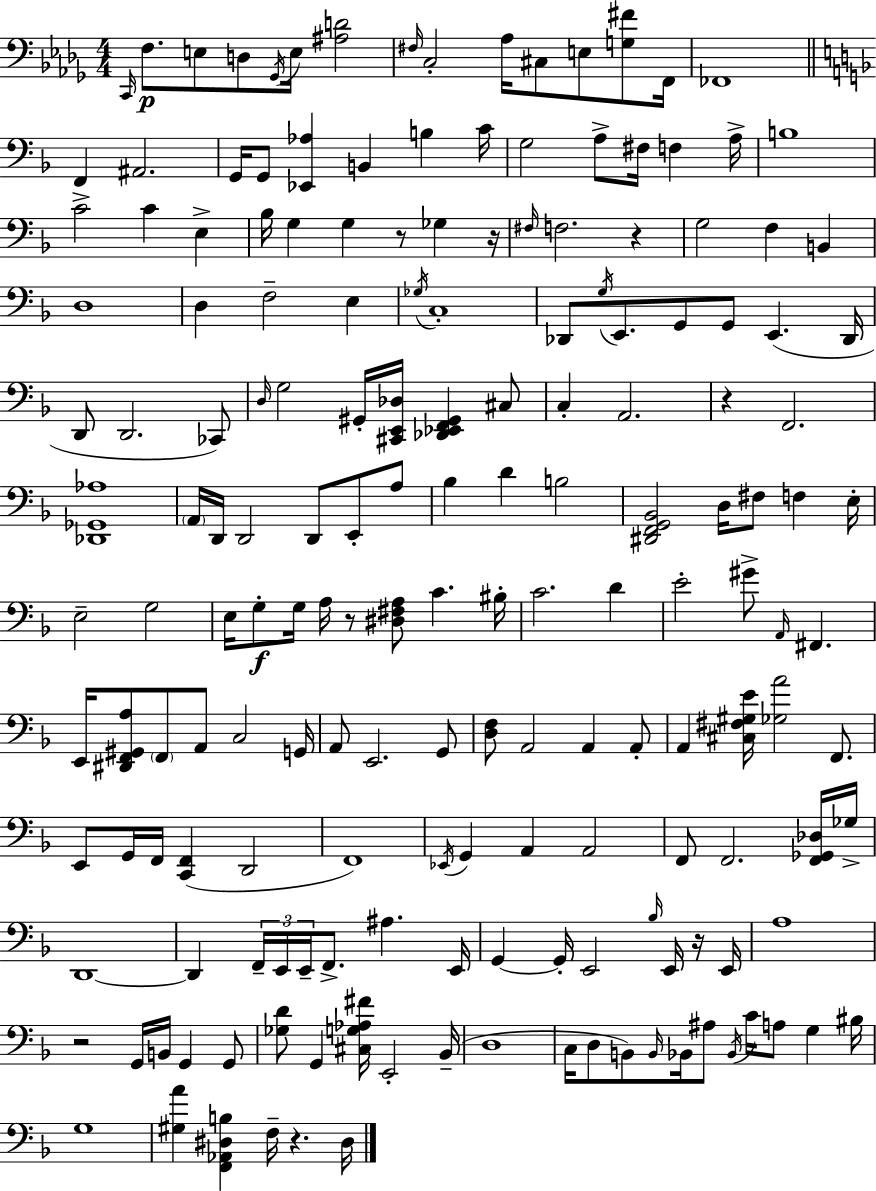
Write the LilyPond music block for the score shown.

{
  \clef bass
  \numericTimeSignature
  \time 4/4
  \key bes \minor
  \grace { c,16 }\p f8. e8 d8 \acciaccatura { ges,16 } e16 <ais d'>2 | \grace { fis16 } c2-. aes16 cis8 e8 <g fis'>8 f,16 | fes,1 | \bar "||" \break \key d \minor f,4 ais,2. | g,16 g,8 <ees, aes>4 b,4 b4 c'16 | g2 a8-> fis16 f4 a16-> | b1 | \break c'2-> c'4 e4-> | bes16 g4 g4 r8 ges4 r16 | \grace { fis16 } f2. r4 | g2 f4 b,4 | \break d1 | d4 f2-- e4 | \acciaccatura { ges16 } c1-. | des,8 \acciaccatura { g16 } e,8. g,8 g,8 e,4.( des,16 | \break d,8 d,2. ces,8) | \grace { d16 } g2 gis,16-. <cis, e, des>16 <des, ees, f, gis,>4 cis8 | c4-. a,2. | r4 f,2. | \break <des, ges, aes>1 | \parenthesize a,16 d,16 d,2 d,8 e,8-. a8 | bes4 d'4 b2 | <dis, f, g, bes,>2 d16 fis8 f4 e16-. | \break e2-- g2 | e16 g8-.\f g16 a16 r8 <dis fis a>8 c'4. bis16-. | c'2. d'4 | e'2-. gis'8-> \grace { a,16 } fis,4. | \break e,16 <dis, f, gis, a>8 \parenthesize f,8 a,8 c2 g,16 | a,8 e,2. g,8 | <d f>8 a,2 a,4 a,8-. | a,4 <cis fis gis e'>16 <ges a'>2 f,8. | \break e,8 g,16 f,16 <c, f,>4( d,2 | f,1) | \acciaccatura { ees,16 } g,4 a,4 a,2 | f,8 f,2. <f, ges, des>16 ges16-> | \break d,1~ | d,4 \tuplet 3/2 { f,16-- e,16 e,16-- } f,8.-> ais4. e,16 | g,4~ g,16-. e,2 \grace { bes16 } e,16 r16 e,16 | a1 | \break r2 g,16 b,16 g,4 g,8 | <ges d'>8 g,4 <cis g aes fis'>16 e,2-. bes,16--( | d1 | c16 d8 b,8) \grace { b,16 } bes,16 ais8 \acciaccatura { bes,16 } c'16 a8 g4 bis16 | \break g1 | <gis a'>4 <f, aes, dis b>4 f16-- r4. dis16 | \bar "|."
}